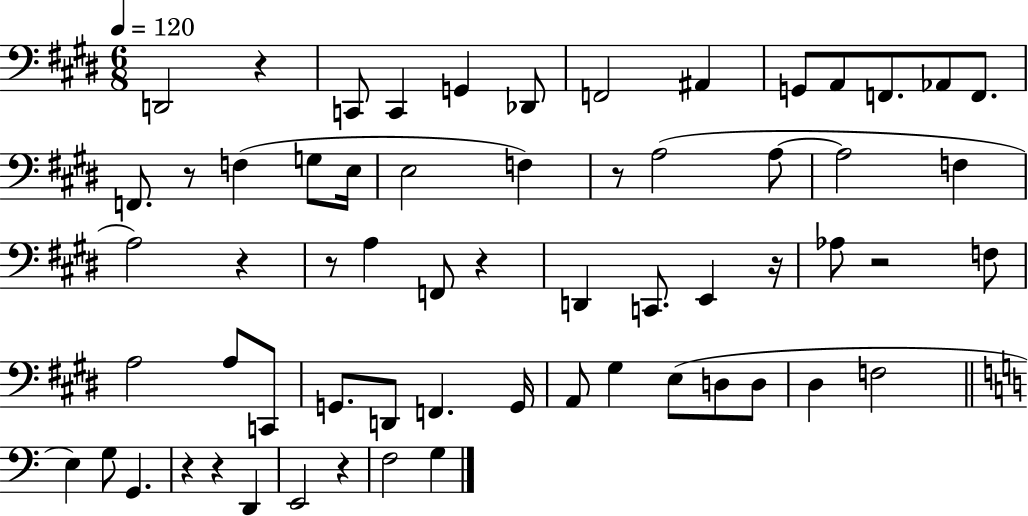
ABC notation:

X:1
T:
M:6/8
L:1/8
Q:1/4=120
K:E clef=bass
=D,,4 z2 | =C,, =C,,2 =G,,2 _D,, | =F,,4 ^A,,2 | =G,, A,, =F,,3/2 _A,, =F,,3/2 |
=F,,3/2 z (=F,2 =G, E,/2 | E,4 =F,2) | z (A,4 A,- | A,4 =F,2 |
A,4) z2 | z A,2 =F,, z2 | =D,,2 =C,,3/2 E,,2 z/2 | _A, z4 =F, |
A,4 A, =C,, | =G,,3/2 =D,, =F,,3 =G,,/2 | A,, G,2 (E, =D, =D, | D,2 =F,4 ||
K:Am clef=bass
E,2) G, G,,3 | z2 z2 D,,2 | E,,4 z2 | F,4 G,2 |]